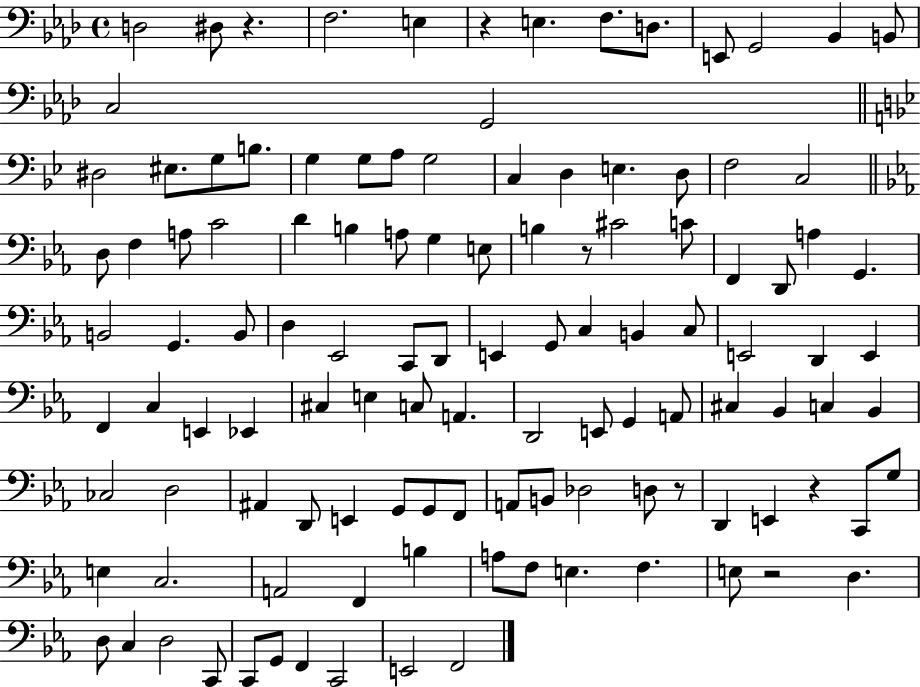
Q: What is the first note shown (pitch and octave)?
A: D3